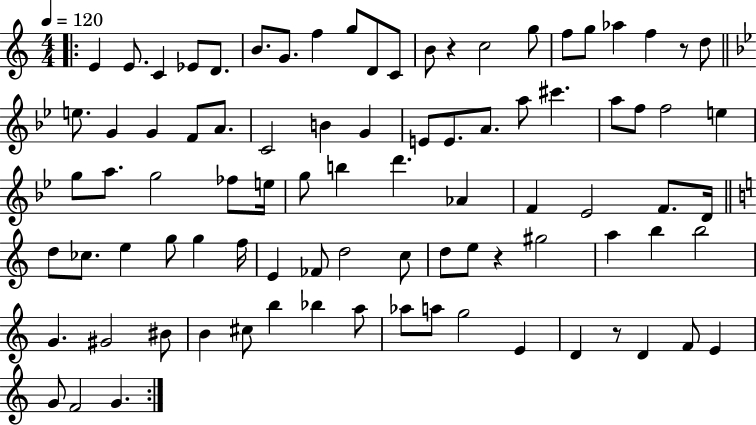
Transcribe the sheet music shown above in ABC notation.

X:1
T:
M:4/4
L:1/8
Q:1/4=120
K:C
|: E2 E3/2 C2 _E D3/2 | B3/2 G3/2 f2 g D C | B z2 c4 g | f g _a2 f2 z d ||
K:Bb
=e3/2 G2 G2 F A3/2 | C4 =B2 G2 | =E =E3/2 A3/2 a ^c'3 | a f f4 =e2 |
g a3/2 g4 _f =e/2 | g =b2 d'3 _A2 | F2 E4 F3/2 D/2 ||
K:C
d _c3/2 e2 g g2 f/2 | E2 _F d4 c | d e z2 ^g4 | a2 b2 b4 |
G3 ^G4 ^B | B2 ^c b2 _b2 a | _a =a g4 E2 | D2 z D2 F E2 |
G F4 G3 :|